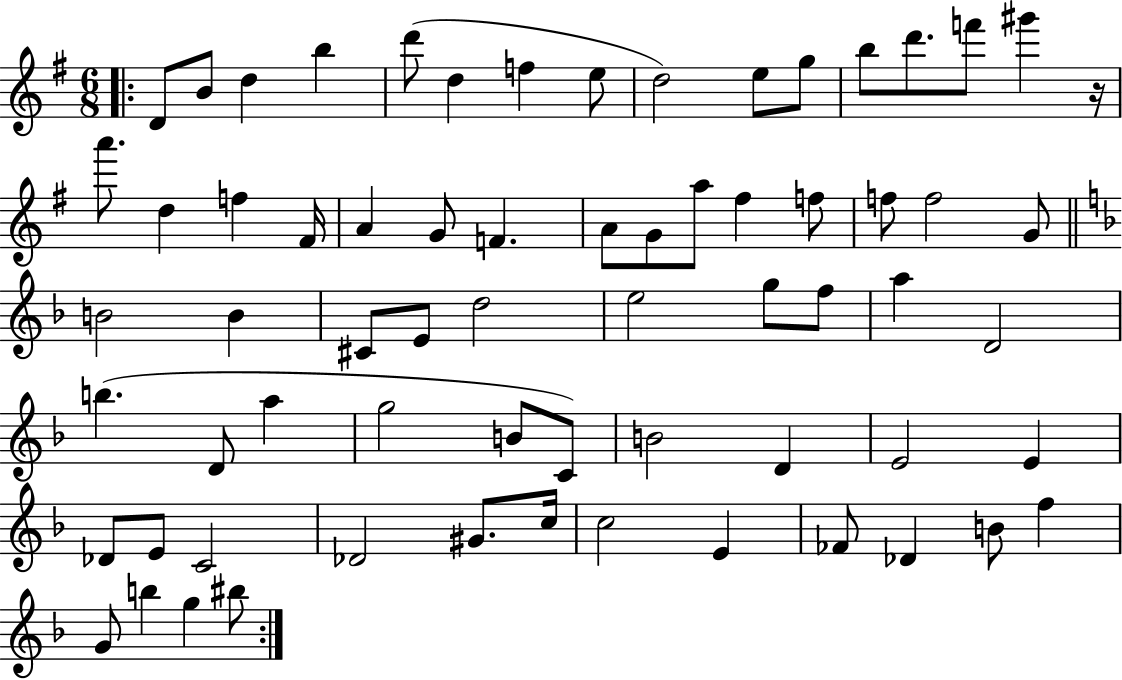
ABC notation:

X:1
T:
M:6/8
L:1/8
K:G
|: D B d2 b2 | (d' d2 =f2 e | d4) e g | b d'3/2 =f' ^g'2 z/2 |
a'3/2 d2 =f2 ^F/2 | A2 G =F3 | A G a f2 =f | =f =f4 G ||
K:F
=B4 =B2 | ^C E d4 | e4 g f | a2 D4 |
(=b3 D a2 | g4 =B C) | =B4 D2 | E4 E2 |
_D E C4 | _D4 ^G3/2 c/2 | c4 E2 | _F _D2 =B =f2 |
G =b2 g2 ^b :|